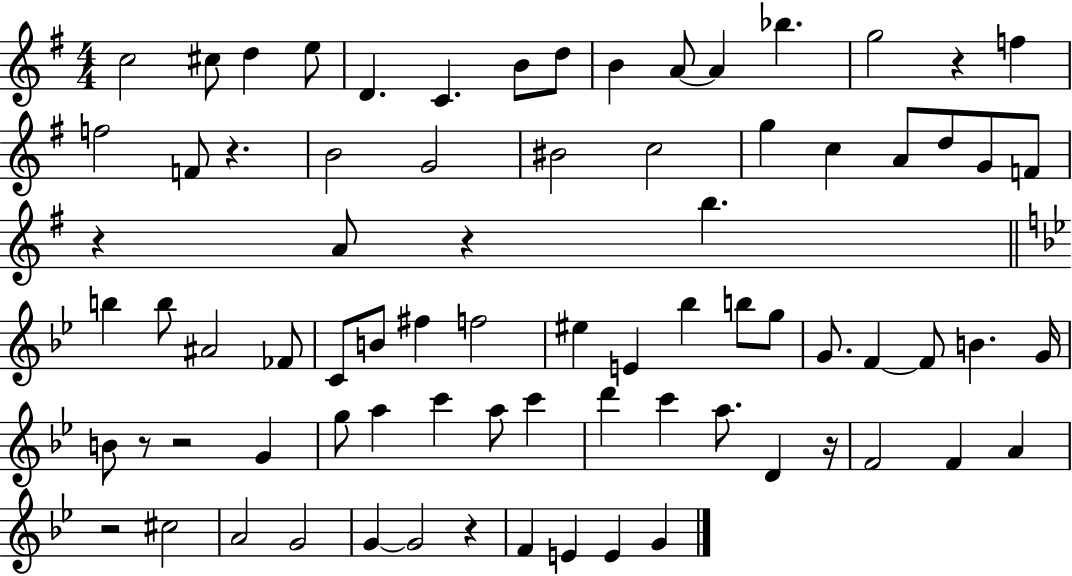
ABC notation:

X:1
T:
M:4/4
L:1/8
K:G
c4 ^c d2 e | D3 C3 B d | B2 A- A2 _b3 | g4 z2 =f2 |
=f4 =F z3 | B4 G4 | ^B4 c4 | g2 c2 A d G =F |
z2 A z2 b3 ||
K:Bb
=b2 =b ^A4 _F | C =B ^f2 =f4 | ^e2 =E2 b2 =b g | G3/2 F2- F =B3 G/2 |
=B z z4 G2 | g a2 c'2 a c'2 | d'2 c'2 a3/2 D2 z/2 | F4 F2 A2 |
z4 ^c4 | A4 G4 | G2- G4 z2 | F2 =E2 =E2 G2 |]